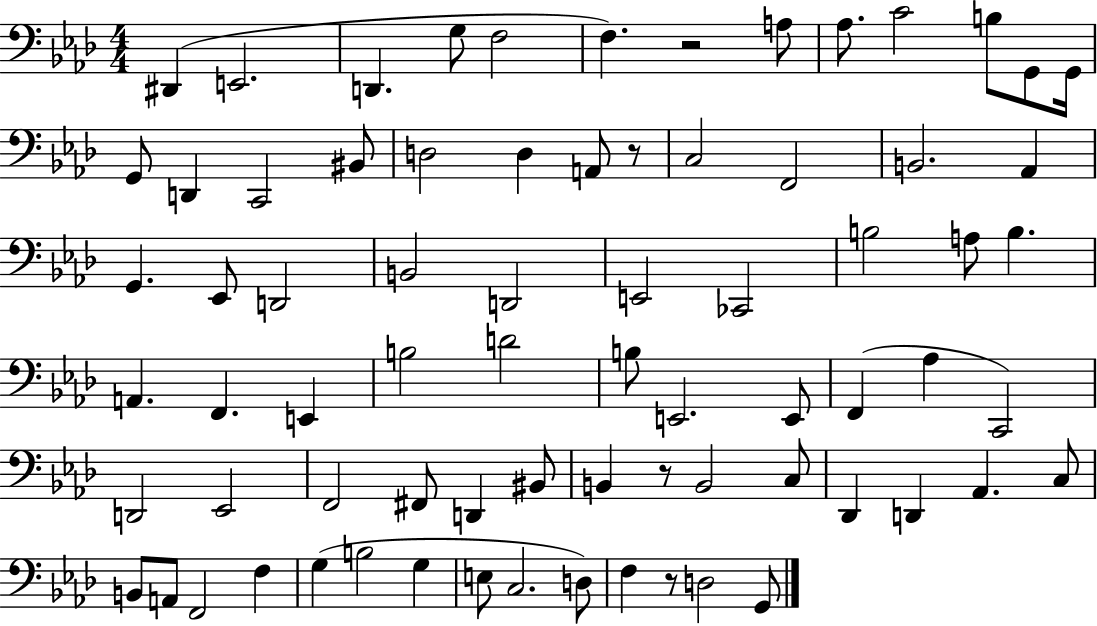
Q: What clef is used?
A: bass